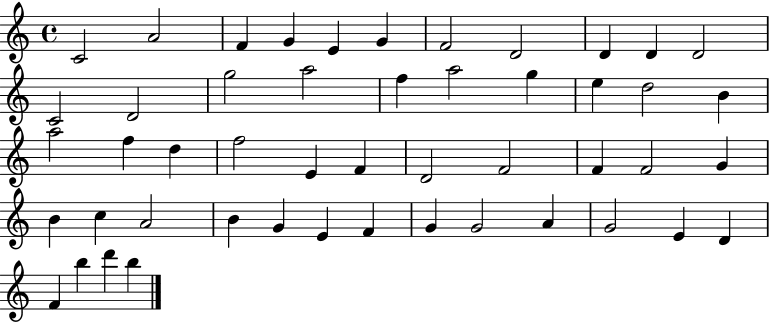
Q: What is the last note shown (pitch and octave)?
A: B5